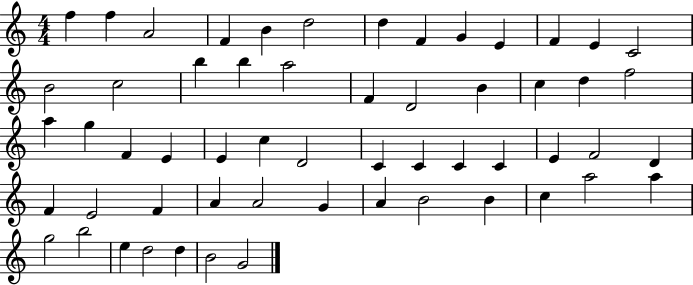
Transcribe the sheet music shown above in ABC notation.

X:1
T:
M:4/4
L:1/8
K:C
f2 f2 A4 | F2 B2 d4 | d2 F2 G2 E2 | F2 E2 C4 |
B4 c4 | b2 b2 a4 | F2 D4 B2 | c2 d2 f4 |
a2 g2 F2 E2 | E2 c2 D4 | C2 C2 C2 C2 | E2 F4 D2 |
F2 E4 F2 | A2 A4 G2 | A2 B4 B2 | c2 a4 a2 |
g4 b4 | e2 d4 d2 | B4 G4 |]